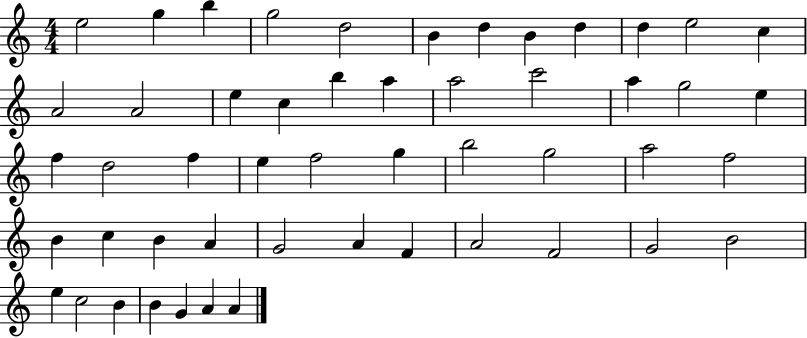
X:1
T:
M:4/4
L:1/8
K:C
e4 g2 b2 | g4 d4 | B2 d2 B2 d2 | d2 e4 c2 |
A4 A4 | e2 c2 b2 a2 | a4 c'4 | a2 g4 e2 |
f2 d4 f2 | e2 f4 g2 | b4 g4 | a4 f4 |
B2 c2 B2 A2 | G4 A2 F2 | A4 F4 | G4 B4 |
e2 c4 B2 | B2 G2 A2 A2 |]